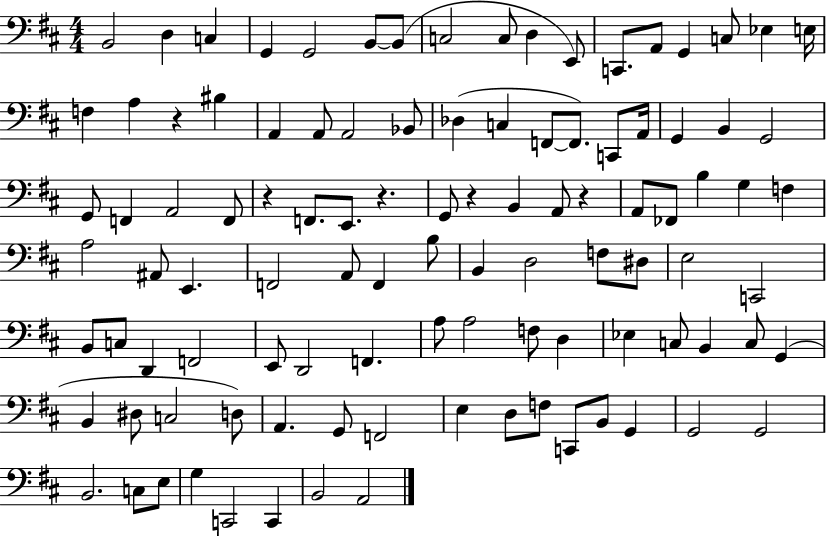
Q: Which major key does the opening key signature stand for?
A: D major